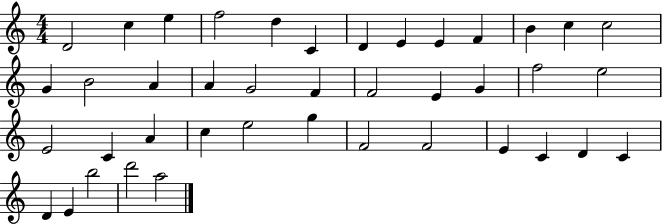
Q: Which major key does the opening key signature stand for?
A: C major